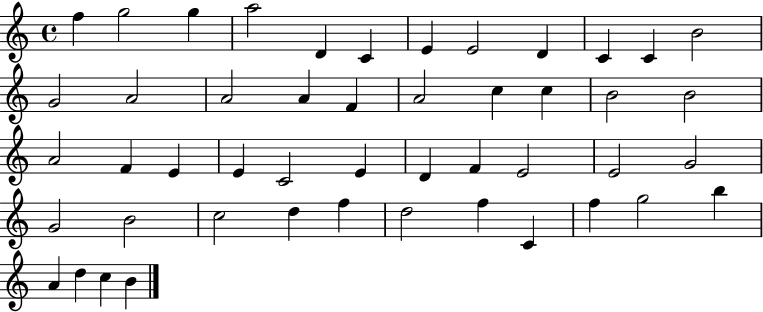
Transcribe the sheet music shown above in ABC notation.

X:1
T:
M:C
L:1/8
K:C
f2 g4 g2 | a4 D2 C2 | E2 E4 D2 | C2 C2 B4 |
G4 A4 | A4 A2 F2 | A4 c2 c2 | B4 B4 |
A4 F2 E2 | E2 C4 E2 | D2 F2 E4 | E4 G4 |
G4 B4 | c4 d2 f2 | d4 f2 C2 | f2 g4 b2 |
A2 d2 c2 B2 |]